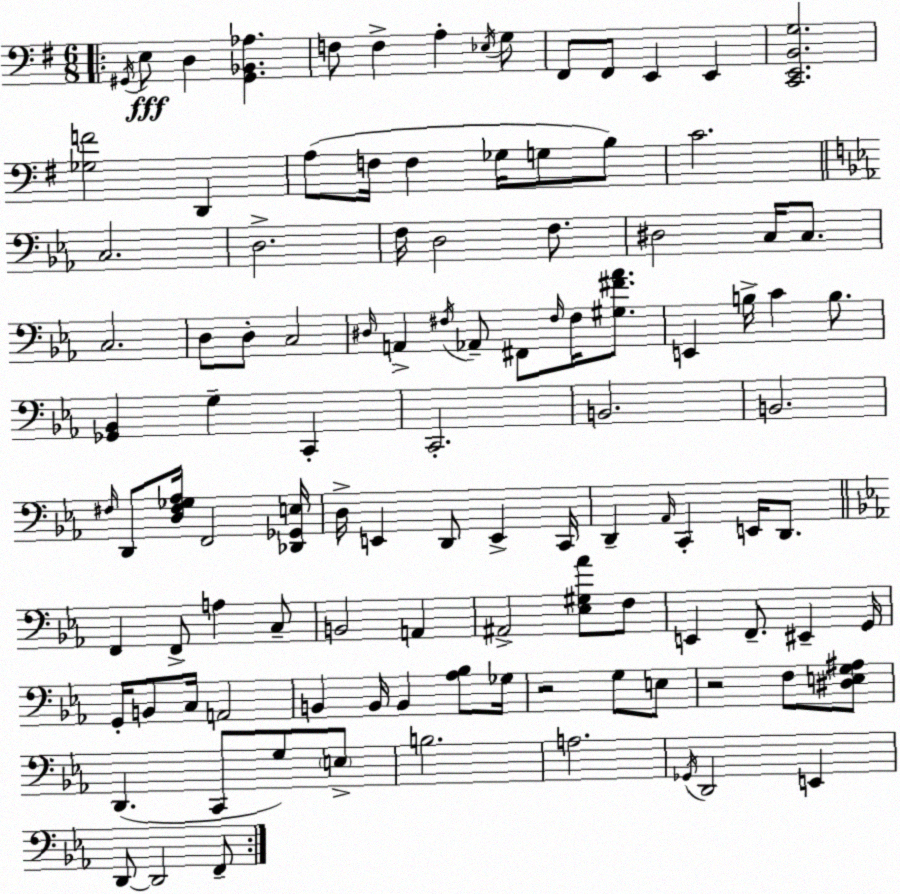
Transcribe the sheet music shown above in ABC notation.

X:1
T:
M:6/8
L:1/8
K:G clef=bass
|: {/^G,,/2} !fff!E, D,2 [^G,,_B,,_A,]3 | =F, !accent!=F,2 .A,2 {/_E,/2} G, | F,, F,, E,,2 E,,2 | [C,,E,,B,,G,]6 |
[_G,=F]4 D,,2 | (A, =F,/2 =F,2 _G,/2 =G, B,) | C6 ||
K:Cm clef=bass
C,6 | !accent!D,6 | F,/2 D,4 F,3/2 | ^D,4 C,/2 C,3/2 |
C,6 | D, .D, C,4 | {^D,/2} !accent!=A,,2 {/^F,/2} !tenuto!_A,, ^F,, {^F,/2} ^F,/2 [^G,^F_A]3/2 | =E,,2 !accent!=B,/2 C2 =B,3/2 |
[_G,,B,,]2 !tenuto!=G,2 .C,,2 | .C,,6 | =B,,6 | =B,,6 |
{^F,/2} D,, [D,^F,_G,A,]/2 =F,,4 [_D,,_G,,=E,]/2 | !accent!D,/2 =E,,2 D,, !accent!=E,,2 C,,/2 | !tenuto!D,,2 {A,,/2} .C,,2 =E,,/2 D,,3/2 ||
K:Eb clef=bass
F,,2 !accent!F,, =A,2 !tenuto!C, | =B,,4 =A,,2 | !accent!^A,,4 [E,^G,_A] F, | =E,,2 !tenuto!F,,3/2 !tenuto!^E,,2 G,,/2 |
.G,,/2 =B,, C,/2 =A,,4 | =B,,2 =B,,/2 =B,,2 [A,_B,] _G,/2 | z4 G, =E, | z4 F, [^D,=E,G,^A,] |
(D,,3 C,, G,) !accent!=E, | =B,6 | =A,6 | {/_G,,/2} D,,4 =E,,2 |
D,,- D,,4 !tenuto!F,, :|